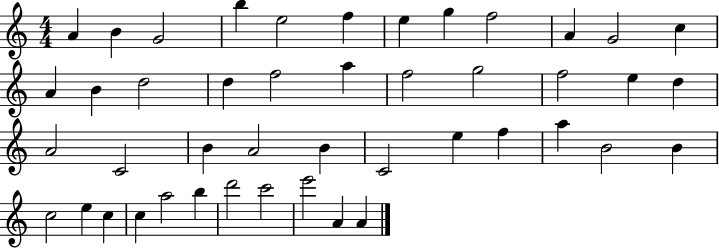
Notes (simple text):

A4/q B4/q G4/h B5/q E5/h F5/q E5/q G5/q F5/h A4/q G4/h C5/q A4/q B4/q D5/h D5/q F5/h A5/q F5/h G5/h F5/h E5/q D5/q A4/h C4/h B4/q A4/h B4/q C4/h E5/q F5/q A5/q B4/h B4/q C5/h E5/q C5/q C5/q A5/h B5/q D6/h C6/h E6/h A4/q A4/q